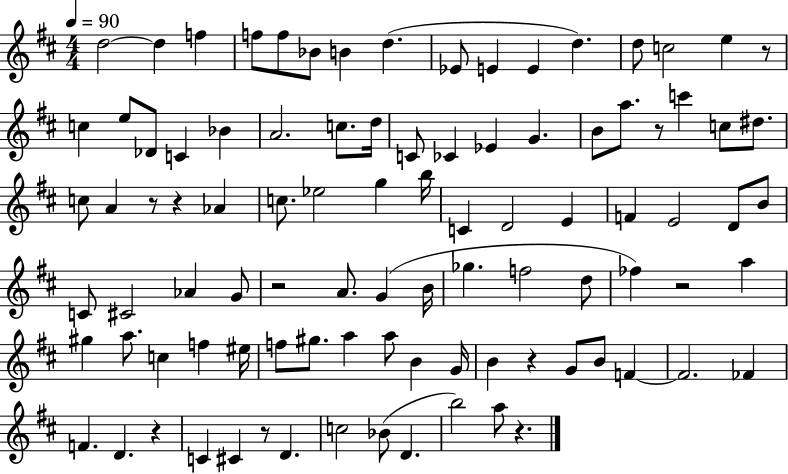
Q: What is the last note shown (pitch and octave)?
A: A5